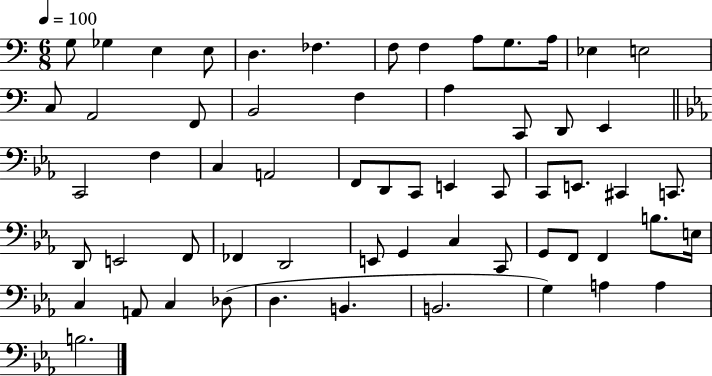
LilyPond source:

{
  \clef bass
  \numericTimeSignature
  \time 6/8
  \key c \major
  \tempo 4 = 100
  g8 ges4 e4 e8 | d4. fes4. | f8 f4 a8 g8. a16 | ees4 e2 | \break c8 a,2 f,8 | b,2 f4 | a4 c,8 d,8 e,4 | \bar "||" \break \key c \minor c,2 f4 | c4 a,2 | f,8 d,8 c,8 e,4 c,8 | c,8 e,8. cis,4 c,8. | \break d,8 e,2 f,8 | fes,4 d,2 | e,8 g,4 c4 c,8 | g,8 f,8 f,4 b8. e16 | \break c4 a,8 c4 des8( | d4. b,4. | b,2. | g4) a4 a4 | \break b2. | \bar "|."
}